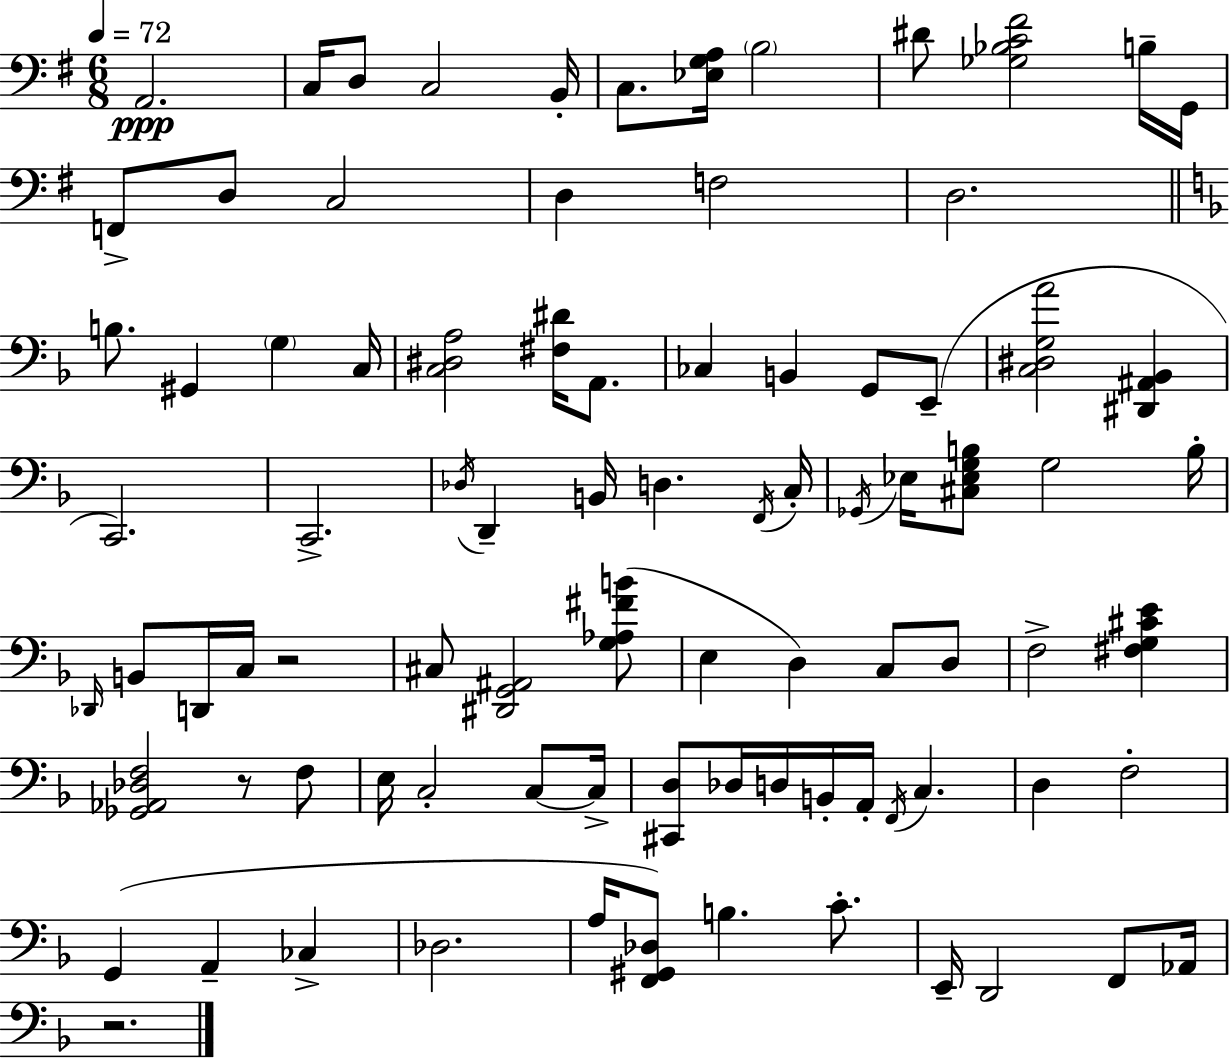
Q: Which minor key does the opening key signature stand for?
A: E minor